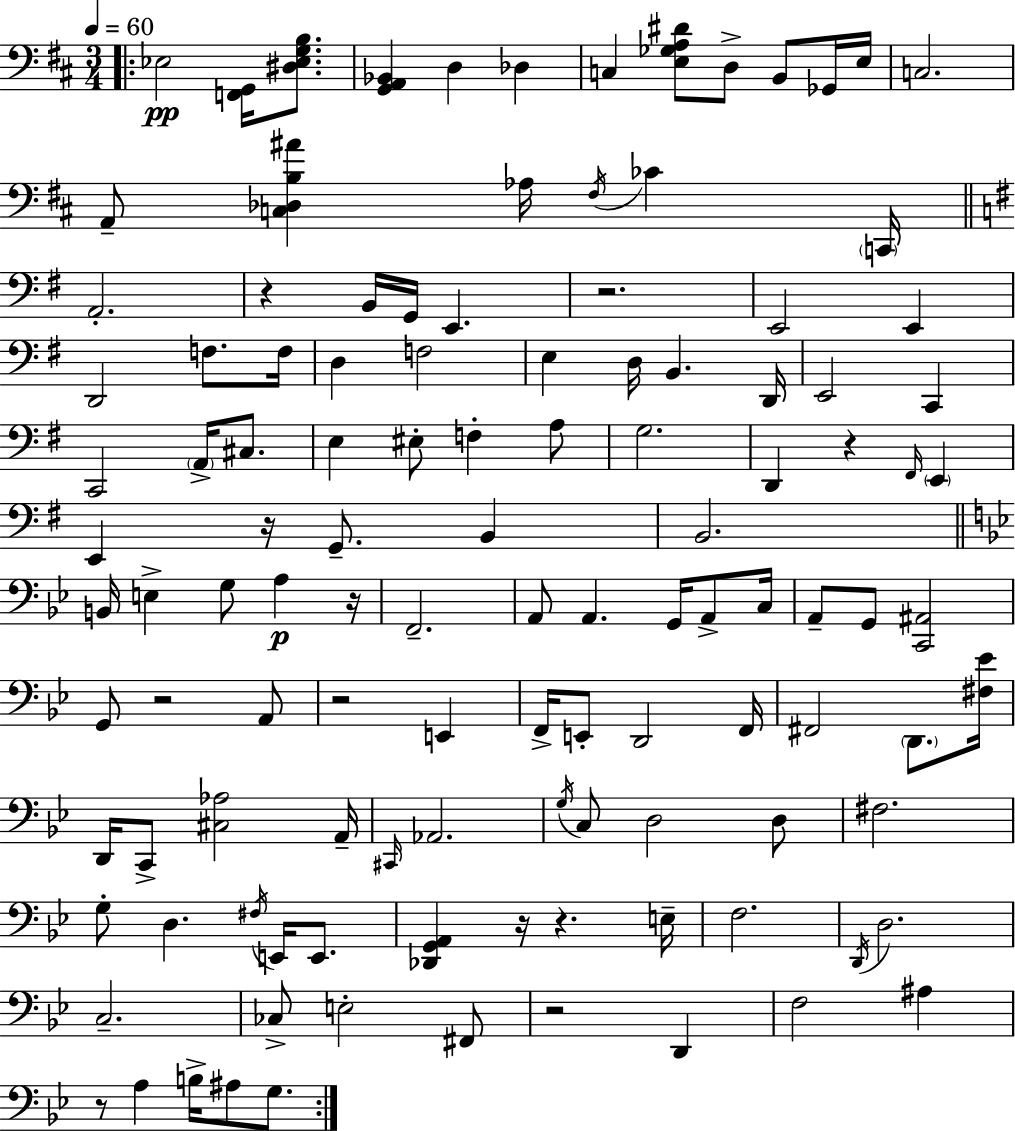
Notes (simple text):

Eb3/h [F2,G2]/s [D#3,Eb3,G3,B3]/e. [G2,A2,Bb2]/q D3/q Db3/q C3/q [E3,Gb3,A3,D#4]/e D3/e B2/e Gb2/s E3/s C3/h. A2/e [C3,Db3,B3,A#4]/q Ab3/s {F#3/s} Cb4/q C2/s A2/h. R/q B2/s G2/s E2/q. R/h. E2/h E2/q D2/h F3/e. F3/s D3/q F3/h E3/q D3/s B2/q. D2/s E2/h C2/q C2/h A2/s C#3/e. E3/q E#3/e F3/q A3/e G3/h. D2/q R/q {F#2/s} E2/q E2/q R/s G2/e. B2/q B2/h. B2/s E3/q G3/e A3/q R/s F2/h. A2/e A2/q. G2/s A2/e C3/s A2/e G2/e [C2,A#2]/h G2/e R/h A2/e R/h E2/q F2/s E2/e D2/h F2/s F#2/h D2/e. [F#3,Eb4]/s D2/s C2/e [C#3,Ab3]/h A2/s {C#2/s} Ab2/h. {G3/s} C3/e D3/h D3/e F#3/h. G3/e D3/q. {F#3/s} E2/s E2/e. [Db2,G2,A2]/q R/s R/q. E3/s F3/h. {D2/s} D3/h. C3/h. Cb3/e E3/h F#2/e R/h D2/q F3/h A#3/q R/e A3/q B3/s A#3/e G3/e.